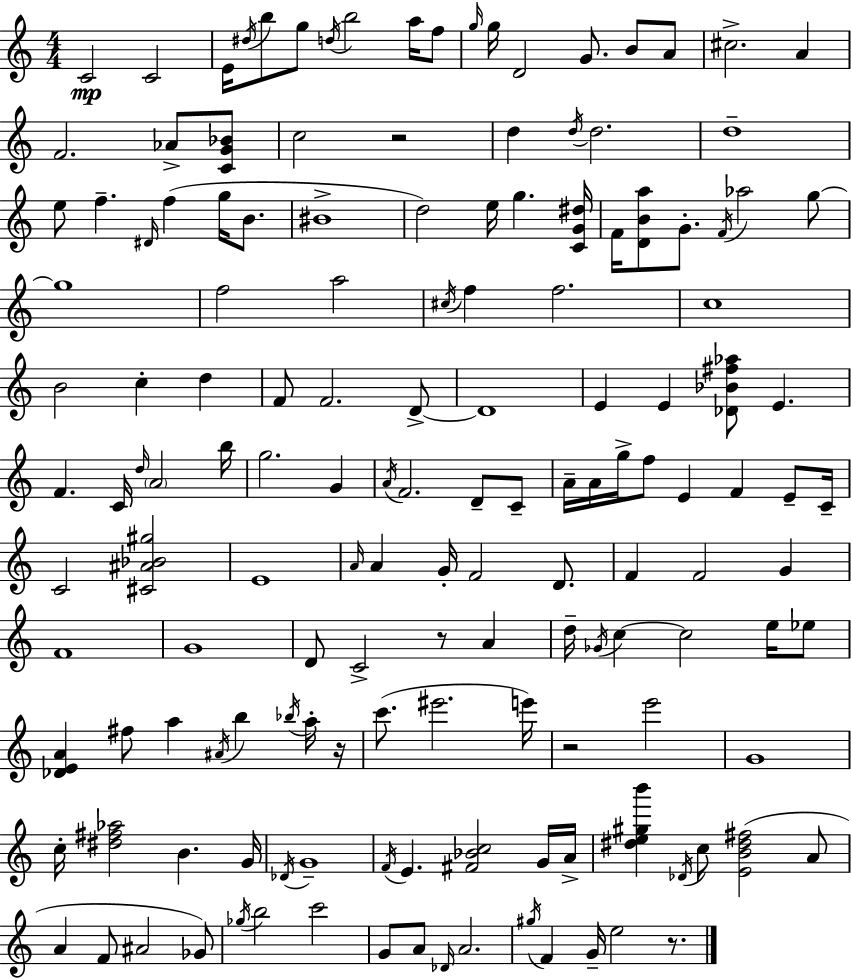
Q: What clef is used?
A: treble